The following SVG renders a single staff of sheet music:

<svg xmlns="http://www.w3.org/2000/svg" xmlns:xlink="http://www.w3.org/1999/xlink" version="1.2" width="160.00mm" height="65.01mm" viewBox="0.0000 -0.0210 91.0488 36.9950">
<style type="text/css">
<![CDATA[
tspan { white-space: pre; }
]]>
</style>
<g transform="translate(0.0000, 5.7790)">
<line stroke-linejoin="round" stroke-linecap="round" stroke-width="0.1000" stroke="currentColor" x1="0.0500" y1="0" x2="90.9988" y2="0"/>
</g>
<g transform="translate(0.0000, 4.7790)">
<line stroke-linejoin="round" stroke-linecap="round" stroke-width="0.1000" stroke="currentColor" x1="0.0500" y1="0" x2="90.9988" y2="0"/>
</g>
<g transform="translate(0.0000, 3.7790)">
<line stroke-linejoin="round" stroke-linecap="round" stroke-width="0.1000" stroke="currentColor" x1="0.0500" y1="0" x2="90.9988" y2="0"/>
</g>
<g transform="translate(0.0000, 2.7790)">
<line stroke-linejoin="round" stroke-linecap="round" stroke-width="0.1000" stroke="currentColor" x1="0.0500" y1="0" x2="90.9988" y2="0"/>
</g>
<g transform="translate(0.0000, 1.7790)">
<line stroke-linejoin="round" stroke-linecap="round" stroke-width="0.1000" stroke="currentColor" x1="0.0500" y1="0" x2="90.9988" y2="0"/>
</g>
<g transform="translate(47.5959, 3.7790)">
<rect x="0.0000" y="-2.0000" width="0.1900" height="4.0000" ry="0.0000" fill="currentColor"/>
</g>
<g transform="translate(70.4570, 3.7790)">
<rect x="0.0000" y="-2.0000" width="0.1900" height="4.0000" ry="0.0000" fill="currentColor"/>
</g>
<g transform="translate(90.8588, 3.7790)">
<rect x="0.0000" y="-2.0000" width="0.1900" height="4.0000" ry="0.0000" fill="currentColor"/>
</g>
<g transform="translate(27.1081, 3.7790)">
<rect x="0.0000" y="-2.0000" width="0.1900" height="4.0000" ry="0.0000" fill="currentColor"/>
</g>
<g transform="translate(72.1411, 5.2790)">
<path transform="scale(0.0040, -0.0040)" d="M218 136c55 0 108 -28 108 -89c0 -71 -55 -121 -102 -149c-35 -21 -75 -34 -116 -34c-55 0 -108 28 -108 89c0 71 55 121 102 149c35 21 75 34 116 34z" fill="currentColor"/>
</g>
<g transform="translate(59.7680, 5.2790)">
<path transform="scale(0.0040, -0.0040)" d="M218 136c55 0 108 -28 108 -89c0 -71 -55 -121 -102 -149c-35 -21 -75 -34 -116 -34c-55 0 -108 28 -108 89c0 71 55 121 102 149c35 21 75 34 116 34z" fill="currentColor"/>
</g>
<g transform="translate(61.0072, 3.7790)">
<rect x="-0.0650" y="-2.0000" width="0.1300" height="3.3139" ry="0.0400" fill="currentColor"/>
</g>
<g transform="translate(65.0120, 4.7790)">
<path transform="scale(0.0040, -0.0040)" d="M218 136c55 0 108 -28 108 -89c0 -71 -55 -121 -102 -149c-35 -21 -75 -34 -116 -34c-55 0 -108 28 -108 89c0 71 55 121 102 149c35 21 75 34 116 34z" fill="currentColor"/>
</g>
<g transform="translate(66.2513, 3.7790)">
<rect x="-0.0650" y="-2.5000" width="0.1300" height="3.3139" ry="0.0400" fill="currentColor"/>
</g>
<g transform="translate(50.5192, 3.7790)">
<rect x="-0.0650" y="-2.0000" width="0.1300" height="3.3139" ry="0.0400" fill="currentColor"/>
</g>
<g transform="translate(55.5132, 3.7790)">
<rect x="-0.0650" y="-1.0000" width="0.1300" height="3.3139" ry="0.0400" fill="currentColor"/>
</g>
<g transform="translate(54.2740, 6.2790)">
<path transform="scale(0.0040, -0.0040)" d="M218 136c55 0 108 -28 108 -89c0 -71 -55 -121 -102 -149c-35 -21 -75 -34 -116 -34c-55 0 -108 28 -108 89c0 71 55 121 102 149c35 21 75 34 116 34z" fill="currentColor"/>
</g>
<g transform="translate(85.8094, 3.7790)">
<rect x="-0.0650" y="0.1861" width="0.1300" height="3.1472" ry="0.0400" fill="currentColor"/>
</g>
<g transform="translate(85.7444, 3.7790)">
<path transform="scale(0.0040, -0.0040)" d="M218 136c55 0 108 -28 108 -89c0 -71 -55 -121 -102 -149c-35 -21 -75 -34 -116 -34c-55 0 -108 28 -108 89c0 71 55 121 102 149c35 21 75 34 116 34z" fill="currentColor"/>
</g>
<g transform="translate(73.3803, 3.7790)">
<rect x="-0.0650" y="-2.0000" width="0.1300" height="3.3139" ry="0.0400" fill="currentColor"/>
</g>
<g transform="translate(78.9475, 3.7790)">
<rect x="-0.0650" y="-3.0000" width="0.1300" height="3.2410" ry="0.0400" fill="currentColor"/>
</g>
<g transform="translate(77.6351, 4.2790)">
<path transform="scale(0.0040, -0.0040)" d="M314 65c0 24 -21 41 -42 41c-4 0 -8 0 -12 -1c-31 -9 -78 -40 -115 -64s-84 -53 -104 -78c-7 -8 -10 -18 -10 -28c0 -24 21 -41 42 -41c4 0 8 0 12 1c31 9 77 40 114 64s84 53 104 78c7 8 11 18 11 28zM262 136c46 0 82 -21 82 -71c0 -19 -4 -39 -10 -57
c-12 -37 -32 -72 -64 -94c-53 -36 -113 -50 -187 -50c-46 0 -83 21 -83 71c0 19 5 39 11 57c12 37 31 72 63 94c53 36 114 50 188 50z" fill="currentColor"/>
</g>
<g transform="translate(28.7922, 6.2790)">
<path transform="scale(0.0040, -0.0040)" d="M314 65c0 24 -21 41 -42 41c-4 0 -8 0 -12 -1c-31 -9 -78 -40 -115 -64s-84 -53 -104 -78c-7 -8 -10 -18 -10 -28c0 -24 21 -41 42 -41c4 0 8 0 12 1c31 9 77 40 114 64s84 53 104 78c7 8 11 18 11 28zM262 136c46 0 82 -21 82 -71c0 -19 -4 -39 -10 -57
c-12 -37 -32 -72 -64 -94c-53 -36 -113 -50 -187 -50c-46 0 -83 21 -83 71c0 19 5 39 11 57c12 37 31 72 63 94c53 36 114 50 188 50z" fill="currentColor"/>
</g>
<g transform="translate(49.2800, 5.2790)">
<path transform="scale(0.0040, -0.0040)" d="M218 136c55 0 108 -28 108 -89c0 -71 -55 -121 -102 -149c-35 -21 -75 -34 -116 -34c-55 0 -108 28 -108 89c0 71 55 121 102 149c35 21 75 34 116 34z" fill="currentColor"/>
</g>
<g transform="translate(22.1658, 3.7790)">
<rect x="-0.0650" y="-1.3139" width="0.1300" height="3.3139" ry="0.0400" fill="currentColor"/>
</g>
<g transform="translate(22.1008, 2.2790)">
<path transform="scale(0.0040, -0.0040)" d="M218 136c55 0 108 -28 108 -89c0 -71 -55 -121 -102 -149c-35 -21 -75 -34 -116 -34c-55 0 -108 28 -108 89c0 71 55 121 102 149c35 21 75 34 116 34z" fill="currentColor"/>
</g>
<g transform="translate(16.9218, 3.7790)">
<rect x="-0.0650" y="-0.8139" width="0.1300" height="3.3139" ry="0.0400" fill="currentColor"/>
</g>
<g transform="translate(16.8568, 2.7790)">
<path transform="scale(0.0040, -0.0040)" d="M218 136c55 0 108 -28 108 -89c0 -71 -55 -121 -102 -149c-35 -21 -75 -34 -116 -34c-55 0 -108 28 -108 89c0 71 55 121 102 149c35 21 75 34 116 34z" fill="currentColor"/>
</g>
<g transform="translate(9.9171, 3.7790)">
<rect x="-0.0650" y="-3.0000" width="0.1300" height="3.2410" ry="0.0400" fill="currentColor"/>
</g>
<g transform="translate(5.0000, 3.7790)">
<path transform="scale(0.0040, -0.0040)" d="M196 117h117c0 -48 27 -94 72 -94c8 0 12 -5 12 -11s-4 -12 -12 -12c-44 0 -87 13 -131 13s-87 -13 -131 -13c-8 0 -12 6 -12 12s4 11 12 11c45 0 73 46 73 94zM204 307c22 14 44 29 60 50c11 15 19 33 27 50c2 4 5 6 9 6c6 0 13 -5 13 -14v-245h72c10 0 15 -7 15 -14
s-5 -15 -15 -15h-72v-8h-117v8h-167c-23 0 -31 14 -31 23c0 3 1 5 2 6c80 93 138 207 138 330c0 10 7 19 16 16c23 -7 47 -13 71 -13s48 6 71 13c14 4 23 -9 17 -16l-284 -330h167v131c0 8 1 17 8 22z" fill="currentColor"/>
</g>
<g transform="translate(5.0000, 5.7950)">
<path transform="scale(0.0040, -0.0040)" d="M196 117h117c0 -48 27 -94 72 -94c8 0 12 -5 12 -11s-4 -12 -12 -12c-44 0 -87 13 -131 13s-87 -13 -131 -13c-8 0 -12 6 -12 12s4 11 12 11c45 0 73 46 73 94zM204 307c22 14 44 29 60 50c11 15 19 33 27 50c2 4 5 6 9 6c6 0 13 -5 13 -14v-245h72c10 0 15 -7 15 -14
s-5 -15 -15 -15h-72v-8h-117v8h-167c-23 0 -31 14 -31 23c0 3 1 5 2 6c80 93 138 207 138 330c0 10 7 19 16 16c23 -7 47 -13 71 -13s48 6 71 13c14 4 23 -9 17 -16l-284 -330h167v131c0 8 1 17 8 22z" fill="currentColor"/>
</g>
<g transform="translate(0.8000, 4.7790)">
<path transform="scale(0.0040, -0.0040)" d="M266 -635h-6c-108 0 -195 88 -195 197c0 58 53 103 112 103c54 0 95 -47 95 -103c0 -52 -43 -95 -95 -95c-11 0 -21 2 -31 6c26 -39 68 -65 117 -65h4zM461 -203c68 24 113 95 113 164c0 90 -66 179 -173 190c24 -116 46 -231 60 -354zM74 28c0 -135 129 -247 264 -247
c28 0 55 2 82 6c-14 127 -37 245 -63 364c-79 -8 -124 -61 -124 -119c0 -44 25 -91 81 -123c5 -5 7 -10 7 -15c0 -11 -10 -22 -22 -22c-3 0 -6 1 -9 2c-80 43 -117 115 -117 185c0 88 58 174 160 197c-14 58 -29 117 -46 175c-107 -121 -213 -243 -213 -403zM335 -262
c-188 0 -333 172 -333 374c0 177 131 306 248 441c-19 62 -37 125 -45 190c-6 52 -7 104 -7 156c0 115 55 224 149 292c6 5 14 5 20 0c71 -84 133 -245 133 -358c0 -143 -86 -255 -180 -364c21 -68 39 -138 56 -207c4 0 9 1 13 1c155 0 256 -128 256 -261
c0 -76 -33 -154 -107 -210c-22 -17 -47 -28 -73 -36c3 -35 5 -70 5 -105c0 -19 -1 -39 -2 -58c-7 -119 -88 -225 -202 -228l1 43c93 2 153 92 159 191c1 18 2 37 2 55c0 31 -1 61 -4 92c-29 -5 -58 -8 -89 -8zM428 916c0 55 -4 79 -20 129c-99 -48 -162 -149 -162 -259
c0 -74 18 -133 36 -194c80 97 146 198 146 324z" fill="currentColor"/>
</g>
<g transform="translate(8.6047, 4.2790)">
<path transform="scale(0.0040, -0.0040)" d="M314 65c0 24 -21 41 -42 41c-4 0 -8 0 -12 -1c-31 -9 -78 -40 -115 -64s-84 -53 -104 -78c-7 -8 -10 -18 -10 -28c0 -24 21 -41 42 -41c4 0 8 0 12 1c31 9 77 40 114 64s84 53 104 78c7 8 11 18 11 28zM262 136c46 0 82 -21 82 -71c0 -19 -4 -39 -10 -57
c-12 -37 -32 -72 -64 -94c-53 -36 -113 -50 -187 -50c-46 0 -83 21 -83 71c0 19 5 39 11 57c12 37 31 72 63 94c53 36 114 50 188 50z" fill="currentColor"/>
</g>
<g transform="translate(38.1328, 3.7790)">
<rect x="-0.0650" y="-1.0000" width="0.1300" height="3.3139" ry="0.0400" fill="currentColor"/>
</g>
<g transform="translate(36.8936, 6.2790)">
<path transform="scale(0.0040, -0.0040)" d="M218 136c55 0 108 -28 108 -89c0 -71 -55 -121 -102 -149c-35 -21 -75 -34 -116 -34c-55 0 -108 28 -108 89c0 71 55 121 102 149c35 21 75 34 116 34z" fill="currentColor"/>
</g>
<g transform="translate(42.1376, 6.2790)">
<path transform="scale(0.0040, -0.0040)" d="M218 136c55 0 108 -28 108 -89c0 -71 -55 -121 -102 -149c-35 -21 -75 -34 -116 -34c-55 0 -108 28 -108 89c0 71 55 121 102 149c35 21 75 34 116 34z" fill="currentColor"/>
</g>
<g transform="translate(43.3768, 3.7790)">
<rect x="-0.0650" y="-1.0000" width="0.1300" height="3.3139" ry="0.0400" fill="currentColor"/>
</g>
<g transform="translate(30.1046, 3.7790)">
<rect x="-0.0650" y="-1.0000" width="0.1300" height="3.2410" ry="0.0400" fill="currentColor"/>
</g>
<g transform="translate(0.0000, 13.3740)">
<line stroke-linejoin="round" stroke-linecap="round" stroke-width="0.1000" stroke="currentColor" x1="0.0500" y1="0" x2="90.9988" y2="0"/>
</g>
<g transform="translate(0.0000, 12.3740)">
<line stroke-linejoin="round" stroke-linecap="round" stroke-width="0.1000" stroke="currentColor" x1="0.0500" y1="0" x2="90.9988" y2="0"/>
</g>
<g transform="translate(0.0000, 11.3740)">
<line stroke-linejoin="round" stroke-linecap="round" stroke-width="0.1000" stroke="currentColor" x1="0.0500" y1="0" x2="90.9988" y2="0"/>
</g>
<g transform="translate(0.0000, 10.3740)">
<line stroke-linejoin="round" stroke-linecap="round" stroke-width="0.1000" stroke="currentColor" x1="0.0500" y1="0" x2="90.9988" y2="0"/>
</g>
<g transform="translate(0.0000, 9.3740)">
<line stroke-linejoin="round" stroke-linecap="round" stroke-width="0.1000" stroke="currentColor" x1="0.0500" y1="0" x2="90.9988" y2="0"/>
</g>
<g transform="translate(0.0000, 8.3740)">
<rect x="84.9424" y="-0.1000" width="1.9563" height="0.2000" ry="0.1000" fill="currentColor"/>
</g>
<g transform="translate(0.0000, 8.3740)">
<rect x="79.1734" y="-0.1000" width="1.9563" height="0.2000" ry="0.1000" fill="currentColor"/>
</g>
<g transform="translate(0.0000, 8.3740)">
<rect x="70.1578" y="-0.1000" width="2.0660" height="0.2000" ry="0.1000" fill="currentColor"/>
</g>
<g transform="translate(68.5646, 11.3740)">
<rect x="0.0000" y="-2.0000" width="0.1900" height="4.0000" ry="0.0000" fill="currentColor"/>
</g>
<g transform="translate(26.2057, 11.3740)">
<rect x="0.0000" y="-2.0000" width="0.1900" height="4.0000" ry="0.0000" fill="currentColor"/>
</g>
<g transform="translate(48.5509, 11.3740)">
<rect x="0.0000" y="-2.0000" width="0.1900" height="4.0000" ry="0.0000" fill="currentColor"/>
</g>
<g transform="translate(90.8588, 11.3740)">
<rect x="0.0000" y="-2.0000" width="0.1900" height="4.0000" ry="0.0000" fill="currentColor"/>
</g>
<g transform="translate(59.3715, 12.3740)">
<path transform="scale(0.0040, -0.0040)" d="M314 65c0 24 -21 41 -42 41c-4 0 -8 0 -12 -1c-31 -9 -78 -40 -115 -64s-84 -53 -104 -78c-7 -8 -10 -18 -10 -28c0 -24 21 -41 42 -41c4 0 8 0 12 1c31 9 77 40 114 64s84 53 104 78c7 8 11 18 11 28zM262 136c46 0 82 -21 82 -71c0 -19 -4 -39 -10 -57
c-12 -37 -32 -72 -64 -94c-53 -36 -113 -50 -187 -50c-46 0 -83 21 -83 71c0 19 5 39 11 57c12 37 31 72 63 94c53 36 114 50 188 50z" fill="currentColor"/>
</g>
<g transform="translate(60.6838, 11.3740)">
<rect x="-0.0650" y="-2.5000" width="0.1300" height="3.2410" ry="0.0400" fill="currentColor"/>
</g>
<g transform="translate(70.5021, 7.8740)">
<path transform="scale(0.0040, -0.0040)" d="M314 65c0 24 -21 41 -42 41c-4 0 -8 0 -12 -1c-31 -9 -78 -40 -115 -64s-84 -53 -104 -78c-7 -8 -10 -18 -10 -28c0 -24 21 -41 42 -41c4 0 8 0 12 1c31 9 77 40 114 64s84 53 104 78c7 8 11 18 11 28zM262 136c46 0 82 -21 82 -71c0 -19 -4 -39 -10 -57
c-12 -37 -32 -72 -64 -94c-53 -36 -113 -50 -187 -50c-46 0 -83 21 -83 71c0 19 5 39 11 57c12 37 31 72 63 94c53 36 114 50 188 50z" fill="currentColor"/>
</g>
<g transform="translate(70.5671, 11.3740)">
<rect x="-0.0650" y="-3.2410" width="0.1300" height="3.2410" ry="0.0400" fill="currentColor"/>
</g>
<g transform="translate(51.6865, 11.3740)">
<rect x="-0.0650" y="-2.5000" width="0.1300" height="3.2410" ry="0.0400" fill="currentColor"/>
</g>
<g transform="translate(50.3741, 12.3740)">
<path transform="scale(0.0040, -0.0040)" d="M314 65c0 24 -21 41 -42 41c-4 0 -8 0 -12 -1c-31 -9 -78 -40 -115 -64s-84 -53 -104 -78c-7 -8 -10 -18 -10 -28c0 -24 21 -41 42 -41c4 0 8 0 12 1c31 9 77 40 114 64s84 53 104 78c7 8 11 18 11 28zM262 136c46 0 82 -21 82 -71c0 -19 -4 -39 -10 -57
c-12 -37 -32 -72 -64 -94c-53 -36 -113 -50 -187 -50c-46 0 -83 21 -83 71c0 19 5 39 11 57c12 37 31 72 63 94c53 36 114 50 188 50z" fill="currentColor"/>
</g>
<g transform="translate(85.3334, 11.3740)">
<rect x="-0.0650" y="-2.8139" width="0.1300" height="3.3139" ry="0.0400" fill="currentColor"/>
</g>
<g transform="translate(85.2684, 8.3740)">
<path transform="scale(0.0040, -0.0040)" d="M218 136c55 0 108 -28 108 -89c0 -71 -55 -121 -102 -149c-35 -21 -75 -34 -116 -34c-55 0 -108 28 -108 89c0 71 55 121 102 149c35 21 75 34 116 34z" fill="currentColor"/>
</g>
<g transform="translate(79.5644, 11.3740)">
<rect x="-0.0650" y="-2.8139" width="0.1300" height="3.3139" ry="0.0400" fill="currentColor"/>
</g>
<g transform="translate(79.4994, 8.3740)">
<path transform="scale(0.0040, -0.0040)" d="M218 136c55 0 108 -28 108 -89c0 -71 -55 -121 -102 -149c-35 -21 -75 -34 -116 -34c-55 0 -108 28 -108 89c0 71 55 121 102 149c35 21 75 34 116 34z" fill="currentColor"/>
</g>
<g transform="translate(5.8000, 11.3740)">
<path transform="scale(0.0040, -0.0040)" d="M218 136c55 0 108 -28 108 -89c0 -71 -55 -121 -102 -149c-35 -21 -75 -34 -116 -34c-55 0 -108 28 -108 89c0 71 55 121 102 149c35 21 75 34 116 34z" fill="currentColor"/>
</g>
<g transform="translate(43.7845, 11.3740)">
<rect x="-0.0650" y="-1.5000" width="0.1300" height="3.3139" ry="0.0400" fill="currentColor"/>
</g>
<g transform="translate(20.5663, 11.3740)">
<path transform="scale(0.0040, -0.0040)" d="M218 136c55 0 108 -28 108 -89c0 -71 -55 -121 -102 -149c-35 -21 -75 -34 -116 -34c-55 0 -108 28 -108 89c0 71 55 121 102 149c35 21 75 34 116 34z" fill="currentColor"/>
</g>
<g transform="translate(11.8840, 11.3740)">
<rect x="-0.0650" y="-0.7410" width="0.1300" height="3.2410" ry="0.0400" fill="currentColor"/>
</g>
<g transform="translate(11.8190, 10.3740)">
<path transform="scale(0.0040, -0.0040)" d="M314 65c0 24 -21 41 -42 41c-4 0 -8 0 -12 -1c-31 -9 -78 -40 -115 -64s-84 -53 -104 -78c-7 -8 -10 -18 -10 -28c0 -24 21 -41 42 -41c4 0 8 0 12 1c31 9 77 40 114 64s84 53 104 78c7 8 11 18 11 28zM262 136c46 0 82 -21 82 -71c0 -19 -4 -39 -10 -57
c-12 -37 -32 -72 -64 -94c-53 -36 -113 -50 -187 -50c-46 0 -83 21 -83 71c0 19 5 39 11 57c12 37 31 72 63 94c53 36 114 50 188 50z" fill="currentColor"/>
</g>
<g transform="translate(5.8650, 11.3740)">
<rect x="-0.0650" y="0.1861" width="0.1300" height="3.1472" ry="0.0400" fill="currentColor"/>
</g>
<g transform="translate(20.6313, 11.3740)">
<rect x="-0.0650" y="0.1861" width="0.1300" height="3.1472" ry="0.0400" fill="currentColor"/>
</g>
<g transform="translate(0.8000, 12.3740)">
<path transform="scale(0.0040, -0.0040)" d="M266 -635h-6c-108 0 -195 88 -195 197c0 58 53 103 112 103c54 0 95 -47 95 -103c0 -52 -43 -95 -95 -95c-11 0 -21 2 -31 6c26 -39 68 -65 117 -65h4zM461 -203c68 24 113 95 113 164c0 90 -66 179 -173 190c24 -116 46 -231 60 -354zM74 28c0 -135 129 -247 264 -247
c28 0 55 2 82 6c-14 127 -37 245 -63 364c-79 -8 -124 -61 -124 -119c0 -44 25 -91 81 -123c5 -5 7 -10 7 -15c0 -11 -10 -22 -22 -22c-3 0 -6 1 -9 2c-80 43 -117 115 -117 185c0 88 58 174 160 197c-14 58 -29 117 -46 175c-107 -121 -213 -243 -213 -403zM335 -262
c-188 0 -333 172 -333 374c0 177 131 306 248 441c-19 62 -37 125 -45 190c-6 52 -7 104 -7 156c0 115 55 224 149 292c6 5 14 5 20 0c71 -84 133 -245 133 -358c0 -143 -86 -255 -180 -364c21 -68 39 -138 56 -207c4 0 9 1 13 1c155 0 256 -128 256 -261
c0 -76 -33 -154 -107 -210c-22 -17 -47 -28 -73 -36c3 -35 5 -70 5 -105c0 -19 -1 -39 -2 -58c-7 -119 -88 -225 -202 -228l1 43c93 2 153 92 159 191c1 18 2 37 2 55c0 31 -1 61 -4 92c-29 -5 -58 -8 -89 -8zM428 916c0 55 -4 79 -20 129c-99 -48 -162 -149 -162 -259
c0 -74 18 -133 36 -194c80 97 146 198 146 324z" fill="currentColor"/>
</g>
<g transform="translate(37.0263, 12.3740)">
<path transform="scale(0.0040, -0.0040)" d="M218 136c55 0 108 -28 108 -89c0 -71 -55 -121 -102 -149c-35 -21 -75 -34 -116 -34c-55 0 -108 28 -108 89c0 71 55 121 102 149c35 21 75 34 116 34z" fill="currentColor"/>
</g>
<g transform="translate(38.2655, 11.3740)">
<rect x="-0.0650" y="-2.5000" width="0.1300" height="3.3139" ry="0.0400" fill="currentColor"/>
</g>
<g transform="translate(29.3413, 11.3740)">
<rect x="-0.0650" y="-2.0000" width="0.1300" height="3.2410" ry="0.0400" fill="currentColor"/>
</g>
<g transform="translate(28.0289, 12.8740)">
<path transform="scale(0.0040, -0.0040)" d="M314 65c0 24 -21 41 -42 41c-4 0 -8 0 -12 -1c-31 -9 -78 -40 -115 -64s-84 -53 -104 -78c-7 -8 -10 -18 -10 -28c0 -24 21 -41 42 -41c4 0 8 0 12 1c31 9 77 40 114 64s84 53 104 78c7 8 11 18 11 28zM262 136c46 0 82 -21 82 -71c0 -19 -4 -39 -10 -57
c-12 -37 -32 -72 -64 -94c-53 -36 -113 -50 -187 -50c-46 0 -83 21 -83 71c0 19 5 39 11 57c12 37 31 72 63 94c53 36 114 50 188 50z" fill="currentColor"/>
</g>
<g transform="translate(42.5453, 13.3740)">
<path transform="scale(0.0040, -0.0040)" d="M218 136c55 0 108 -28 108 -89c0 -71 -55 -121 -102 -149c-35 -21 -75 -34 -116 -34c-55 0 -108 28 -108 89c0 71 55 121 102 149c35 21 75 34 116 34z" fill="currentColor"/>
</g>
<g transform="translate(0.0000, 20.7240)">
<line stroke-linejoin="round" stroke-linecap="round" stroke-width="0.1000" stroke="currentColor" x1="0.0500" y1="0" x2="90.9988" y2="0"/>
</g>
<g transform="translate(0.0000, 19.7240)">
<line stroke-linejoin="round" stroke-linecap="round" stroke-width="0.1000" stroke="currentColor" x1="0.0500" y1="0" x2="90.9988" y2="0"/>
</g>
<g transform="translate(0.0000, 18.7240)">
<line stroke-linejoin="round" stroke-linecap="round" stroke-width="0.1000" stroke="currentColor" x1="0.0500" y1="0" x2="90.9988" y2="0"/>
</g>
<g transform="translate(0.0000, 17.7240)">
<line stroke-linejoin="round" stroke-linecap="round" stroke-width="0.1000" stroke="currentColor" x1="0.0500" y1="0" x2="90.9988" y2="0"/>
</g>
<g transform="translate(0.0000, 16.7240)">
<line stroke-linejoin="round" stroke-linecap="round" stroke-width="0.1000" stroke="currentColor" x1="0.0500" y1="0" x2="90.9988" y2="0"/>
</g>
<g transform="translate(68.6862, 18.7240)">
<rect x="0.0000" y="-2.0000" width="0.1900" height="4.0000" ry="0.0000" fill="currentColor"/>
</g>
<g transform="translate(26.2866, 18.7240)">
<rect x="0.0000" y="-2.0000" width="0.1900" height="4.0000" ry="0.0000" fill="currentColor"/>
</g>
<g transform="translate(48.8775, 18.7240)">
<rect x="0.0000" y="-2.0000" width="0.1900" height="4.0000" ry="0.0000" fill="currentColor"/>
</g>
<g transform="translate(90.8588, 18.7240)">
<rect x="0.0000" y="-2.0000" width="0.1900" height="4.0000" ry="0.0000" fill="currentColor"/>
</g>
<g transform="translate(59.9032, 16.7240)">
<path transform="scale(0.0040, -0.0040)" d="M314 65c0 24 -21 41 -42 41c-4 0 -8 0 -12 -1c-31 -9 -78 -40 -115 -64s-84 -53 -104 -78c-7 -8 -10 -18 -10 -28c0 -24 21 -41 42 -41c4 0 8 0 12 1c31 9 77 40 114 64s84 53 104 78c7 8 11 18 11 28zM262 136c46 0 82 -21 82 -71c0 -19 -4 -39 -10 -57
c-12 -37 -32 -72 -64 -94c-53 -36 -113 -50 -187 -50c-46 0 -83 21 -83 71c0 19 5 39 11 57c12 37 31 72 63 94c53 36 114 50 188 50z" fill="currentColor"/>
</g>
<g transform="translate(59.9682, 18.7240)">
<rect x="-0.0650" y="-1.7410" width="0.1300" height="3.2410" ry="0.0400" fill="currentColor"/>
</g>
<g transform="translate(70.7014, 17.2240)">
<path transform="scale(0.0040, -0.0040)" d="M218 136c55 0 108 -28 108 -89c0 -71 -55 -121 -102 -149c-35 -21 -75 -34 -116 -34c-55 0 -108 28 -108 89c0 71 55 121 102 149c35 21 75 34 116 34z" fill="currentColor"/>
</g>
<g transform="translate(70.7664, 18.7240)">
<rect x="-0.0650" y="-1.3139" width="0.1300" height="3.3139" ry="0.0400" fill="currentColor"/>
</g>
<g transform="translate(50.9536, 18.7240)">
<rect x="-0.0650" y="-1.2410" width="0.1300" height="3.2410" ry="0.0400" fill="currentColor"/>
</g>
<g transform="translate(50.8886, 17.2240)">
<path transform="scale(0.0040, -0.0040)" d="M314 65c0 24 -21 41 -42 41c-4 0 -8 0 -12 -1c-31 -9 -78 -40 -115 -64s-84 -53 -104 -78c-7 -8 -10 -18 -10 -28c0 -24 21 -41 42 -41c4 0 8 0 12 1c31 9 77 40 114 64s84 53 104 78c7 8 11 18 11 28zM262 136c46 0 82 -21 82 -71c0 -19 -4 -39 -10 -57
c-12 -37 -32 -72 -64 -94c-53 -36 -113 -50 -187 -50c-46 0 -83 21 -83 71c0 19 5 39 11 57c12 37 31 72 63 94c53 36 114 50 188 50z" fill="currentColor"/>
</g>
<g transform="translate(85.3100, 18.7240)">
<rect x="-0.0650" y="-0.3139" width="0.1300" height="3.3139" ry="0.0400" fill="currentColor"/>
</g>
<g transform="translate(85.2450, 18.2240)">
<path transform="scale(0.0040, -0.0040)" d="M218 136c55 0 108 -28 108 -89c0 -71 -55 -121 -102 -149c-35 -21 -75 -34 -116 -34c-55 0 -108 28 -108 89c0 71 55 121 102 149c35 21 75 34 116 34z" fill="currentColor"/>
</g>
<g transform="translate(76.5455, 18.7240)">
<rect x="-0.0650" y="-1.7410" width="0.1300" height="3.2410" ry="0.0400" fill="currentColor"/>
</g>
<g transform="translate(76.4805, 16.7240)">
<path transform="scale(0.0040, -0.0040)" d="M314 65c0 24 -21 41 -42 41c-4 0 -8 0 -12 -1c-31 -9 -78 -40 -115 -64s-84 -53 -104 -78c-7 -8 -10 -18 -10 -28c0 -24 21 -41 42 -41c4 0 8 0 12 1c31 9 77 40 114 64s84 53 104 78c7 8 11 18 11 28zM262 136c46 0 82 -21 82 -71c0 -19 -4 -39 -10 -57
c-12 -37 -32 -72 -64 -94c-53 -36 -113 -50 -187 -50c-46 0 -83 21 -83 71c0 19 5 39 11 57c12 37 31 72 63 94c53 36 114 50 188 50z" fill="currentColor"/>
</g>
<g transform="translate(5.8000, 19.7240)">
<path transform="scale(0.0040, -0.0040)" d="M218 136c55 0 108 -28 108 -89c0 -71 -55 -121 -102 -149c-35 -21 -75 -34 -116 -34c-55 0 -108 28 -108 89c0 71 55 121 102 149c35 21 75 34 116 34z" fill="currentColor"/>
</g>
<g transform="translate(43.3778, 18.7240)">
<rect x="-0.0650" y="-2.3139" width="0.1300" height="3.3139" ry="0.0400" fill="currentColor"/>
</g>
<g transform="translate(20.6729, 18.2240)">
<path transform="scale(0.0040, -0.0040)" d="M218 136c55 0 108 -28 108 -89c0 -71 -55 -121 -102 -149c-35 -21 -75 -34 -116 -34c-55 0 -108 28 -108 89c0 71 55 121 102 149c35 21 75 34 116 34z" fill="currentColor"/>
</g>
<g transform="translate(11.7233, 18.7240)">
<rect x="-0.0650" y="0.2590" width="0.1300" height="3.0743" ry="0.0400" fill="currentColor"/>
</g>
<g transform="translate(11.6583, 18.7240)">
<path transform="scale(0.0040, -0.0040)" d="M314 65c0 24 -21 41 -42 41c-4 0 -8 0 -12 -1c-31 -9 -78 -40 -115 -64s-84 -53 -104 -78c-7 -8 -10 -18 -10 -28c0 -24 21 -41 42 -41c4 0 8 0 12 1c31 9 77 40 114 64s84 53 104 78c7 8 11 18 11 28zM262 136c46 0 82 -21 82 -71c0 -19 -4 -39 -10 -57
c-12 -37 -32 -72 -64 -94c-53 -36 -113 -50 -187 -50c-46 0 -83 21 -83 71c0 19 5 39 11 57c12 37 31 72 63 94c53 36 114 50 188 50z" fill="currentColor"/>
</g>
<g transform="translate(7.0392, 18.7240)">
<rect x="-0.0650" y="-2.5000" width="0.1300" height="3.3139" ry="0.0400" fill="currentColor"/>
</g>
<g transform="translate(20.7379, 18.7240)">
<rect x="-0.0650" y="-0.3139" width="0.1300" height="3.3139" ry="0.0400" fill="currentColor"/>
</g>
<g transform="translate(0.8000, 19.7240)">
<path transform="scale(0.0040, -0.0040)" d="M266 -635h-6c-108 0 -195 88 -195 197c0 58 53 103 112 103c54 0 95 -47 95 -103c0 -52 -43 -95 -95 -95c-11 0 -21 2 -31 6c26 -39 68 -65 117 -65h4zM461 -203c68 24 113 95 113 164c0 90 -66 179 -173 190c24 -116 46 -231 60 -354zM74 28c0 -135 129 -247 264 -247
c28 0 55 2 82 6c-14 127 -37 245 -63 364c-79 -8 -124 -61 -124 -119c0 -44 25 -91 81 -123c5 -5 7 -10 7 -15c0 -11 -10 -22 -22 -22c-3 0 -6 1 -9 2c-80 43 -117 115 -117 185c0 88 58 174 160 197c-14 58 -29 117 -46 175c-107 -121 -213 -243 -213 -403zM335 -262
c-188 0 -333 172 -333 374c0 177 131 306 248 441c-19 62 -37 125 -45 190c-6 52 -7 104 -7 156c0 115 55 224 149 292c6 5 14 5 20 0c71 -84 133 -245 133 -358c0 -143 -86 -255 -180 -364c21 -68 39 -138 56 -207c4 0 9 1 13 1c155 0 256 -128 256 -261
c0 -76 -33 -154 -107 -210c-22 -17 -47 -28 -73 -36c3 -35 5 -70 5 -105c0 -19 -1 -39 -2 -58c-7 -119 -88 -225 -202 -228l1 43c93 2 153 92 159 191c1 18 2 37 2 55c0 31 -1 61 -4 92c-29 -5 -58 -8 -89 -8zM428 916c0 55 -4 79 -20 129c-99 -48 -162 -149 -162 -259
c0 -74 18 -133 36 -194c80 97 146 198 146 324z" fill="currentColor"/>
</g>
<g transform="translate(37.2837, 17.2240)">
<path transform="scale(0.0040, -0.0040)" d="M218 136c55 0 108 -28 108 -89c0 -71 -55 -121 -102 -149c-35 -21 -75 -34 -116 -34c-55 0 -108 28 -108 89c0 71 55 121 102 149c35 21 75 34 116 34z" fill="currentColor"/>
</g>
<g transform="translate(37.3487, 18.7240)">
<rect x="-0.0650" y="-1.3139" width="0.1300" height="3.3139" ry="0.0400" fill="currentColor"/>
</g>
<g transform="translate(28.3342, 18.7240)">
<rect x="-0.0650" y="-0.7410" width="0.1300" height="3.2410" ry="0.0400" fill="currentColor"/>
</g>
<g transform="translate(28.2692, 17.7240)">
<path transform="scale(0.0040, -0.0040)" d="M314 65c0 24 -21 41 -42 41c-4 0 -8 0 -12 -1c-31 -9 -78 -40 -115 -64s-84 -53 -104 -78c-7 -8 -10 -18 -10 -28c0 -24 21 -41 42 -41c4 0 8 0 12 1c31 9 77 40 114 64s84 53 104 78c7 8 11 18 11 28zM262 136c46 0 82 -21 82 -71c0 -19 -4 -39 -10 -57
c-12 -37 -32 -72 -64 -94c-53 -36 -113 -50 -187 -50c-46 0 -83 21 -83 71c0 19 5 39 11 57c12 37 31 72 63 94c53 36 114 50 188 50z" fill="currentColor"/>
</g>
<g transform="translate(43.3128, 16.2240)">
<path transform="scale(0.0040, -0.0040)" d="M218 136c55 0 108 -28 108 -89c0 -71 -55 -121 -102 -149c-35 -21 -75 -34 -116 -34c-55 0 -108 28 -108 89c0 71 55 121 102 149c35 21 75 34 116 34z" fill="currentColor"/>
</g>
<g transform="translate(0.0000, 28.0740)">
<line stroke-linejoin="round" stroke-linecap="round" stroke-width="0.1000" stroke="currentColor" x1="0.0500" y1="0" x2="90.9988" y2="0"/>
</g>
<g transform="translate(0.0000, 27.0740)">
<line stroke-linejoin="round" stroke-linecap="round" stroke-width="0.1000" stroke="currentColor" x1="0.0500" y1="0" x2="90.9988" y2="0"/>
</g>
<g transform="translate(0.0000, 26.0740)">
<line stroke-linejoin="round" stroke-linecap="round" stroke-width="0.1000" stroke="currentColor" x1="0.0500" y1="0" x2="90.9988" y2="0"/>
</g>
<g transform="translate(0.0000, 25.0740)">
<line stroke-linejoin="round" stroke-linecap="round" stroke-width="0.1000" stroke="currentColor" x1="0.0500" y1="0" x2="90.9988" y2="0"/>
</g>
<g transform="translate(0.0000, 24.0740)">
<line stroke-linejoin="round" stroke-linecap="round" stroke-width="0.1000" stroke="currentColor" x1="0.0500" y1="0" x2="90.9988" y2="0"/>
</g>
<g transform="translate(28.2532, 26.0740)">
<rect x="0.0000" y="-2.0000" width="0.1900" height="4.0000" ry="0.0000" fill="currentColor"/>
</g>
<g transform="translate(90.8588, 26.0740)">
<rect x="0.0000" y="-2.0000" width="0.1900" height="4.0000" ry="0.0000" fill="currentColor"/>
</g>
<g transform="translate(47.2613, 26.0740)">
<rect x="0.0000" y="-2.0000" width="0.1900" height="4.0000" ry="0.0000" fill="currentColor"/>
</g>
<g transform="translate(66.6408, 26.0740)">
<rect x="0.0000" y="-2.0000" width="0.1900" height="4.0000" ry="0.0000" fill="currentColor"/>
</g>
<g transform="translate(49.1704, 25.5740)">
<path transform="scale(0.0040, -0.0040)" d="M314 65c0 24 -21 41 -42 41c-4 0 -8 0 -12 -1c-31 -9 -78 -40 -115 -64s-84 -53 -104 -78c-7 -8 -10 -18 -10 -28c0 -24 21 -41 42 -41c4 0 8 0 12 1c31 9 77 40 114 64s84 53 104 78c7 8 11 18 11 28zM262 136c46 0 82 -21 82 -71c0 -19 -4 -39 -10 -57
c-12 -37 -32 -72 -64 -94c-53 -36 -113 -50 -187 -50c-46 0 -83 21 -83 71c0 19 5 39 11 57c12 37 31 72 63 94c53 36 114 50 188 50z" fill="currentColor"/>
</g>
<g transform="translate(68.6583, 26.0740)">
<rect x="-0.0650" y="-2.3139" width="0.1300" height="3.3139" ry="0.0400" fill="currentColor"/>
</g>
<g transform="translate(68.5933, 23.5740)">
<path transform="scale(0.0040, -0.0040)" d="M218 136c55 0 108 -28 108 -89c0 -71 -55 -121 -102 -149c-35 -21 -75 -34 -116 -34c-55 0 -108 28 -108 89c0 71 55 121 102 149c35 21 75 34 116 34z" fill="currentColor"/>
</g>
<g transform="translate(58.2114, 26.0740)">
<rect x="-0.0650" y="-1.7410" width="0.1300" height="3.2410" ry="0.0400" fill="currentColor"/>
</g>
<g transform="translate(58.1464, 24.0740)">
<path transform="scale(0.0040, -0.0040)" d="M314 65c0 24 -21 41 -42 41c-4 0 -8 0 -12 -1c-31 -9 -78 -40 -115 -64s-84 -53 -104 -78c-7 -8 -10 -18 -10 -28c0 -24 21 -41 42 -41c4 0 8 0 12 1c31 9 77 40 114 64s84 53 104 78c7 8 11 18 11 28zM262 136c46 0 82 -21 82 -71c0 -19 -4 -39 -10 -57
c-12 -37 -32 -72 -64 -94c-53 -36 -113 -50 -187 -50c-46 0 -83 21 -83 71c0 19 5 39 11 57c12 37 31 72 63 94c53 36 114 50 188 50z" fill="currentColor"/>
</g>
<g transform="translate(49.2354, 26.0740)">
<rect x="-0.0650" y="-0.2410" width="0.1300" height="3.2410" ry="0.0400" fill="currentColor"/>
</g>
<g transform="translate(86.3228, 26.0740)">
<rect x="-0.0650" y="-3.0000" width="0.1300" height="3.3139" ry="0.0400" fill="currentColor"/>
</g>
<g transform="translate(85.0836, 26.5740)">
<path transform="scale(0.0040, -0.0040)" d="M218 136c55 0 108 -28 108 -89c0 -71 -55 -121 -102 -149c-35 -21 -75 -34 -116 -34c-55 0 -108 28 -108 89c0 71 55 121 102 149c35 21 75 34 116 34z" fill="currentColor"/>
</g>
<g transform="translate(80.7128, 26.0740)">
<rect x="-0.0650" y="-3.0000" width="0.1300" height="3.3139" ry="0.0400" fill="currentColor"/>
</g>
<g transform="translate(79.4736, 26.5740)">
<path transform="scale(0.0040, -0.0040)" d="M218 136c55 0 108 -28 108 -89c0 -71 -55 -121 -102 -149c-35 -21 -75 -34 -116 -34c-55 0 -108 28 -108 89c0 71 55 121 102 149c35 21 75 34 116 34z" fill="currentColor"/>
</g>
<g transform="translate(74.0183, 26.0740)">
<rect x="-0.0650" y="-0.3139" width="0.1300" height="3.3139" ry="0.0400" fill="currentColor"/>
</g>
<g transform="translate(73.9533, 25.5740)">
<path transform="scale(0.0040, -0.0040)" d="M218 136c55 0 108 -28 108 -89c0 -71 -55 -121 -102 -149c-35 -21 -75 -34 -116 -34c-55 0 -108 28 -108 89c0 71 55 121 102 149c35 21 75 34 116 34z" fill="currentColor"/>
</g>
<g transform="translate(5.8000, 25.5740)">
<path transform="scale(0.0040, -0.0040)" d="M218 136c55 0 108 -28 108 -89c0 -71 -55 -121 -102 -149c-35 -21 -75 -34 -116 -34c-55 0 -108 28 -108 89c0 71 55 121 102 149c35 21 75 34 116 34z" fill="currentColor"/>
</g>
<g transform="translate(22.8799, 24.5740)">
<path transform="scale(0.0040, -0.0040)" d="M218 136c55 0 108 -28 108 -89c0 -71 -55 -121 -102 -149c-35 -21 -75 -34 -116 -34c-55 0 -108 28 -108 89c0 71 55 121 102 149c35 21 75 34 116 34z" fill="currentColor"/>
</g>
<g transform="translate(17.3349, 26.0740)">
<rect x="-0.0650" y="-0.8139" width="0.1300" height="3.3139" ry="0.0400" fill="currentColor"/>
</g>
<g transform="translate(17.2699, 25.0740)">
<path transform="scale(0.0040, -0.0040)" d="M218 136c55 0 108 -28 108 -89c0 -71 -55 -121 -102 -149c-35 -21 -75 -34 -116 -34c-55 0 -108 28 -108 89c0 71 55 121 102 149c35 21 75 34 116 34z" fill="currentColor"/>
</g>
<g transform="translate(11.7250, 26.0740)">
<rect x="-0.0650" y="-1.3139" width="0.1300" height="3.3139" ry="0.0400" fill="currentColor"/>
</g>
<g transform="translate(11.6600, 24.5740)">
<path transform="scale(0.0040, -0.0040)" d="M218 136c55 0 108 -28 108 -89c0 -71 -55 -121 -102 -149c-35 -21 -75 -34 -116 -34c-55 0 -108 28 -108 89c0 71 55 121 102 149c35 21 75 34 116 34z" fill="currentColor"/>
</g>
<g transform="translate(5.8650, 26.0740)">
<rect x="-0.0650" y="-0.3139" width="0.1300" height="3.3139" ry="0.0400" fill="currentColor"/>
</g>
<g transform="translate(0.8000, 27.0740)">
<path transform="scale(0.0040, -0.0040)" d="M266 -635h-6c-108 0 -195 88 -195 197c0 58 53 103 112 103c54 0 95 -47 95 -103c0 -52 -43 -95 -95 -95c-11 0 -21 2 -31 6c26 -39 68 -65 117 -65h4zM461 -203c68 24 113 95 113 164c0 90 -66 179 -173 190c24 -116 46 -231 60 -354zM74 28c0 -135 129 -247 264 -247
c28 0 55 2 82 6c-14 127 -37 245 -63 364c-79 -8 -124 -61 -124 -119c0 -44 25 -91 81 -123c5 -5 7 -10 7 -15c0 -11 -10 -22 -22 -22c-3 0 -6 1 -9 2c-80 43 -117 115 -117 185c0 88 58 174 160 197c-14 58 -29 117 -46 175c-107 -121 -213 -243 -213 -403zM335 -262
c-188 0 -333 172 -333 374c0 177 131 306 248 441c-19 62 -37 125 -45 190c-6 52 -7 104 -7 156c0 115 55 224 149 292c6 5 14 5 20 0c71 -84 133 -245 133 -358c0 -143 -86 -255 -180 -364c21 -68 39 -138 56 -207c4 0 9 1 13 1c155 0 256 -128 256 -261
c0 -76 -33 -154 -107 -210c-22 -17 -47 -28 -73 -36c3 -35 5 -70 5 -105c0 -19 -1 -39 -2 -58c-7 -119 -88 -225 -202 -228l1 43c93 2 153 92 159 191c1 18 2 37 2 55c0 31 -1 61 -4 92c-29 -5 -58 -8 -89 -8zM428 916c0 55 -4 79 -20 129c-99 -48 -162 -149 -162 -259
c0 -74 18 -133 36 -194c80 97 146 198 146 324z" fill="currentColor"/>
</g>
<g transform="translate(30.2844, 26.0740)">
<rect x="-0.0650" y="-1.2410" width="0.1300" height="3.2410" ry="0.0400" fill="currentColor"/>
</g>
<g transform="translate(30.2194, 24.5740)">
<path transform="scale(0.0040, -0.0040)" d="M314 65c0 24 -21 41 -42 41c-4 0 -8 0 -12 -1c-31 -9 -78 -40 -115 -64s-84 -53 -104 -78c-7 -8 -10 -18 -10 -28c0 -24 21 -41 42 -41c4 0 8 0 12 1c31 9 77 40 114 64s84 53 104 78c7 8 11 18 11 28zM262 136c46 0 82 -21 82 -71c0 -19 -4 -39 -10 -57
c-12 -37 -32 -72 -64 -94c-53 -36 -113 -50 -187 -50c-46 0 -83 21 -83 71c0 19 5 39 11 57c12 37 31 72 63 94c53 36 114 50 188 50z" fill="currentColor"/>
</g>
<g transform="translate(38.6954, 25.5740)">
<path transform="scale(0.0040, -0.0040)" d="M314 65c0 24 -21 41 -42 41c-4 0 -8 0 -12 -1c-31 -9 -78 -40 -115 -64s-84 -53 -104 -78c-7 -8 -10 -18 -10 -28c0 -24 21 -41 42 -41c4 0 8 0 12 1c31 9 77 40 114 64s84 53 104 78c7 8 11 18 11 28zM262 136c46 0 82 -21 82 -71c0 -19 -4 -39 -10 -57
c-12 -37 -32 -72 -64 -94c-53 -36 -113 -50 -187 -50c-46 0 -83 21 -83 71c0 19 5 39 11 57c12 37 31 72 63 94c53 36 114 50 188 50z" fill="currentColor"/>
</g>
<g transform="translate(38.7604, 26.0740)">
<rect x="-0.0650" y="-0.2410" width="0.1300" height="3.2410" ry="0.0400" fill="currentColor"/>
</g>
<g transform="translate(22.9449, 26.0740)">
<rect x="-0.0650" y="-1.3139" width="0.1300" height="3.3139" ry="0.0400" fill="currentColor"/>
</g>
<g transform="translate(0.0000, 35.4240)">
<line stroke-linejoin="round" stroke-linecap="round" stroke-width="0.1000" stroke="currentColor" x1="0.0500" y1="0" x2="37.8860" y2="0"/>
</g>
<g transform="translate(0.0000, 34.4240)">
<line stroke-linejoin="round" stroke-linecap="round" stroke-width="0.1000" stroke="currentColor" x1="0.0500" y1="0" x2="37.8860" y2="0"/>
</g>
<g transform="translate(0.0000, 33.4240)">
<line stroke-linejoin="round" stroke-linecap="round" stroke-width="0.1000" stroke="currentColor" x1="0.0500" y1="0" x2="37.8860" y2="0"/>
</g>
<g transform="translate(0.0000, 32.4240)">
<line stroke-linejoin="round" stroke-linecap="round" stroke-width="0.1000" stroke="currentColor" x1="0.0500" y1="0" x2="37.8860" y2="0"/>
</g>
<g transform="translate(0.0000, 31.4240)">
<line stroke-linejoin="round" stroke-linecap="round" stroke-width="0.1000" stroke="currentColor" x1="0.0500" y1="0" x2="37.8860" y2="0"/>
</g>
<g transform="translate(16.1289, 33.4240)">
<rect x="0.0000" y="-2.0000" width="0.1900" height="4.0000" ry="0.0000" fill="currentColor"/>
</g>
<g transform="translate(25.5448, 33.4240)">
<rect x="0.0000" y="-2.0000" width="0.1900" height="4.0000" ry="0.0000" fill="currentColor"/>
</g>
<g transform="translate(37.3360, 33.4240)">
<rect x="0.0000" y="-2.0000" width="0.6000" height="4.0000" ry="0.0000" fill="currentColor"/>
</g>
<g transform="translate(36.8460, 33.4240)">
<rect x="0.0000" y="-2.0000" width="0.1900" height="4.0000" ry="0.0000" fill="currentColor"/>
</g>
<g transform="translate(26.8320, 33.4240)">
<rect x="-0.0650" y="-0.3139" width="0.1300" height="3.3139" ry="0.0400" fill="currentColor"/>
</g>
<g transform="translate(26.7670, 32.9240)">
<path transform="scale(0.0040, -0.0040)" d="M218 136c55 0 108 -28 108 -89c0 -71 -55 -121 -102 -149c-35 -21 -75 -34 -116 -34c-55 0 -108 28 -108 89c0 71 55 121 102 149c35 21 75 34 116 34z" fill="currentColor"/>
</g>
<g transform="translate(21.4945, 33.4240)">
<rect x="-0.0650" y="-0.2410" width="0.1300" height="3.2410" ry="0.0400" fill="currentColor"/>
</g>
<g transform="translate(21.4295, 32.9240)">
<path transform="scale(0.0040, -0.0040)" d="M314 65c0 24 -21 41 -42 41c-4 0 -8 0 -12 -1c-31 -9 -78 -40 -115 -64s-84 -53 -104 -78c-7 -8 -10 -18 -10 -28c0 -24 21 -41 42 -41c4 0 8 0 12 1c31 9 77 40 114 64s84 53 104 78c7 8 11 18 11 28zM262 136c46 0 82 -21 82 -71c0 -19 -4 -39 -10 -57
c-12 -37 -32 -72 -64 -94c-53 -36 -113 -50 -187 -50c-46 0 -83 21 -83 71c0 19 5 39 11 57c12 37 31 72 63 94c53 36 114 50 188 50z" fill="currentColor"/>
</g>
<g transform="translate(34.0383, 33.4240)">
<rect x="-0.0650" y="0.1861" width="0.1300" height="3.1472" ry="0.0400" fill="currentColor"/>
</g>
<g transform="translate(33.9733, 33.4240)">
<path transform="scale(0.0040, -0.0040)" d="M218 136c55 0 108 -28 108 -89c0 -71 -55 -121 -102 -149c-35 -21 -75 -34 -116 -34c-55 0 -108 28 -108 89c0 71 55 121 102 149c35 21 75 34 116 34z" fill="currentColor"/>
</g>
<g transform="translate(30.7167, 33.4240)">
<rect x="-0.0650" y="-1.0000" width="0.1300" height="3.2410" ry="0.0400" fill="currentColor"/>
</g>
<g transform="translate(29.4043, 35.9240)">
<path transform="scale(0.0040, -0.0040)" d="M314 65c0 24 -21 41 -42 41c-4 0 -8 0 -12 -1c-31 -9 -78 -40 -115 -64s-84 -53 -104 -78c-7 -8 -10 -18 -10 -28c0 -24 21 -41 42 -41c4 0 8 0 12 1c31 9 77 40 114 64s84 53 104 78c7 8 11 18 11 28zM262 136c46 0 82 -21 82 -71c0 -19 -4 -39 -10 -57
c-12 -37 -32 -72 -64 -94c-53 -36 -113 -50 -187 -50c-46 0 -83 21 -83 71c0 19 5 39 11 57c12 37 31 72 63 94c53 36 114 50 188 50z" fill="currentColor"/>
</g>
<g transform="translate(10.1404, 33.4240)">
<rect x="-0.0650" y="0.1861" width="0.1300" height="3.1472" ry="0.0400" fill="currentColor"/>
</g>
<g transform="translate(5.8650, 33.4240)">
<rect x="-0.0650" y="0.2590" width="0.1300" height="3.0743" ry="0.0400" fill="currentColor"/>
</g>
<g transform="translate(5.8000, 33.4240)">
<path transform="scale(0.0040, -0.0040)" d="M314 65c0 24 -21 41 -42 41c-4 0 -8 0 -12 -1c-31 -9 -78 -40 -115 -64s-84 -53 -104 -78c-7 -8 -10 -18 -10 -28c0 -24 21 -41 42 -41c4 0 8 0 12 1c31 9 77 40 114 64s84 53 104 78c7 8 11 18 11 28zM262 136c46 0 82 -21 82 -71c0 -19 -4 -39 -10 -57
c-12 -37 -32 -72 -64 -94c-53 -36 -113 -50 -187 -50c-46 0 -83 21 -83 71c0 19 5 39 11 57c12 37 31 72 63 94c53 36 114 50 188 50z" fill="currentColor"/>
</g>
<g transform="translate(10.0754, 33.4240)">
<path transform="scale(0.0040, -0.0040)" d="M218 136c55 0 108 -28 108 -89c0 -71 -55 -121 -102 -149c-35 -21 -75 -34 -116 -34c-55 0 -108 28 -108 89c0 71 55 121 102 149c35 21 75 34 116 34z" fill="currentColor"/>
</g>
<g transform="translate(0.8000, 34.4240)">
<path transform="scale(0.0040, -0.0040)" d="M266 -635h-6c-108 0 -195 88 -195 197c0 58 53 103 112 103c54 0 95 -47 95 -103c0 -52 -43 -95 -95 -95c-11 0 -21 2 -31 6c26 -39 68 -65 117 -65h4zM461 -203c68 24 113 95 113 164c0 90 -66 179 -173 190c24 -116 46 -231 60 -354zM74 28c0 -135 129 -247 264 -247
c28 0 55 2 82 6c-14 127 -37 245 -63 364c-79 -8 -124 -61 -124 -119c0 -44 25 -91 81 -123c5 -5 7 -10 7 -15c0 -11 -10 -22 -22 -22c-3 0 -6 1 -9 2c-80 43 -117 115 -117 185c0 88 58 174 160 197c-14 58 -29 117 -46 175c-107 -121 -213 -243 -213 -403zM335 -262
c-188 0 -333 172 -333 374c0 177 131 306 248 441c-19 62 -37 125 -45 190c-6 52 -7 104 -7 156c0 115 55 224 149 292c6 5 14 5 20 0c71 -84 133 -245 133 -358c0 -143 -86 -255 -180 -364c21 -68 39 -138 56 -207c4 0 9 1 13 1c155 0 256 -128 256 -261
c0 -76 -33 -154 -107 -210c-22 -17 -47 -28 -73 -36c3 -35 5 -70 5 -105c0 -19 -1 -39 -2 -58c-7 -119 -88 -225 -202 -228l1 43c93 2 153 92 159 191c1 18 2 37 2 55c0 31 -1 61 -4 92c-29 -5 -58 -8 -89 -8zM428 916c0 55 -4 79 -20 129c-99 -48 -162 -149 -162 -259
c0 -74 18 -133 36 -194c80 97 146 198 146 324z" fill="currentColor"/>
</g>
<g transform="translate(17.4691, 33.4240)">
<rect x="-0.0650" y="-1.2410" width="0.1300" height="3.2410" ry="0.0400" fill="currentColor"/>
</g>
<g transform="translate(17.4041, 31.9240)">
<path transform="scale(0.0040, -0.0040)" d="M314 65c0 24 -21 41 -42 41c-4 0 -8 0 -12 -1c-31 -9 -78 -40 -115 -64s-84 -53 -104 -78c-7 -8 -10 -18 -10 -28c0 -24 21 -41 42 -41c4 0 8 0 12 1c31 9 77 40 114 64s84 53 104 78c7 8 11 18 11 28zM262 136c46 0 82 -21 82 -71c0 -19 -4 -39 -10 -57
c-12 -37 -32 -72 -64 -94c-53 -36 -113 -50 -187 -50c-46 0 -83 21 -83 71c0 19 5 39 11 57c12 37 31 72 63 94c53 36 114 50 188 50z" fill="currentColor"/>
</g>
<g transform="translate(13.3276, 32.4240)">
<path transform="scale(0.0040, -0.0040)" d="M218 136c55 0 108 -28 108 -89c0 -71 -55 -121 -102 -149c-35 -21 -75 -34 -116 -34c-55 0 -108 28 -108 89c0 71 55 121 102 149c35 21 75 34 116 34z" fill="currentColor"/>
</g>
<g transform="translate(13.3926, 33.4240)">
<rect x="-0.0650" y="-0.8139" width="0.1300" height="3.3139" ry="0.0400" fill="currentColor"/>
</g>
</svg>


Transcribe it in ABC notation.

X:1
T:
M:4/4
L:1/8
K:C
A4 d2 e2 | D4 D2 D2 | F2 D2 F2 G2 | F2 A4 B2 |
B2 d4 B2 | F4 G2 E2 | G4 G4 | b4 a2 a2 |
G2 B4 c2 | d4 e2 g2 | e4 f4 | e2 f4 c2 |
c2 e2 d2 e2 | e4 c4 | c4 f4 | g2 c2 A2 A2 |
B4 B2 d2 | e4 c4 | c2 D4 B2 |]